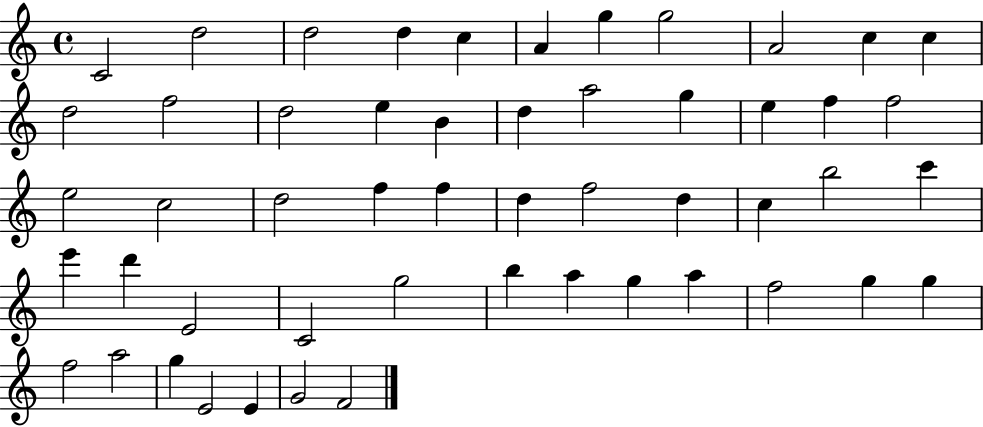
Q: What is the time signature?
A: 4/4